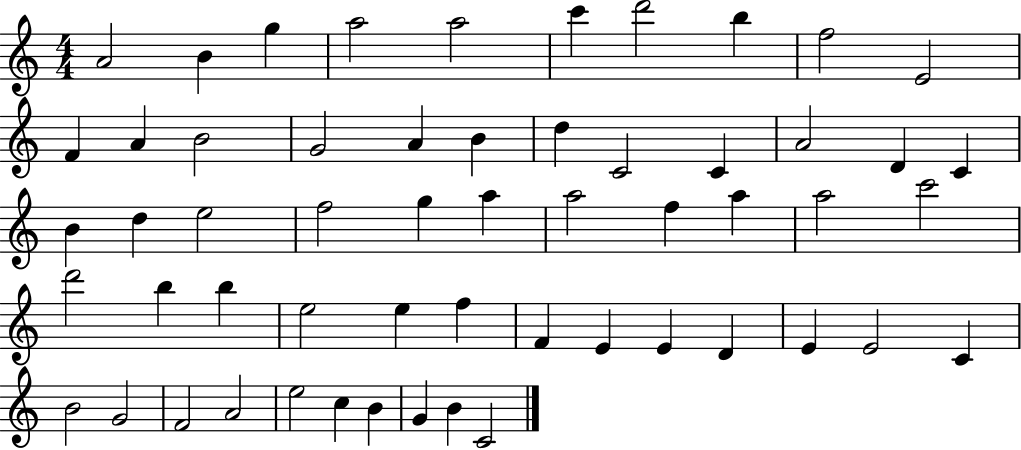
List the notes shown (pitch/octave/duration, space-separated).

A4/h B4/q G5/q A5/h A5/h C6/q D6/h B5/q F5/h E4/h F4/q A4/q B4/h G4/h A4/q B4/q D5/q C4/h C4/q A4/h D4/q C4/q B4/q D5/q E5/h F5/h G5/q A5/q A5/h F5/q A5/q A5/h C6/h D6/h B5/q B5/q E5/h E5/q F5/q F4/q E4/q E4/q D4/q E4/q E4/h C4/q B4/h G4/h F4/h A4/h E5/h C5/q B4/q G4/q B4/q C4/h